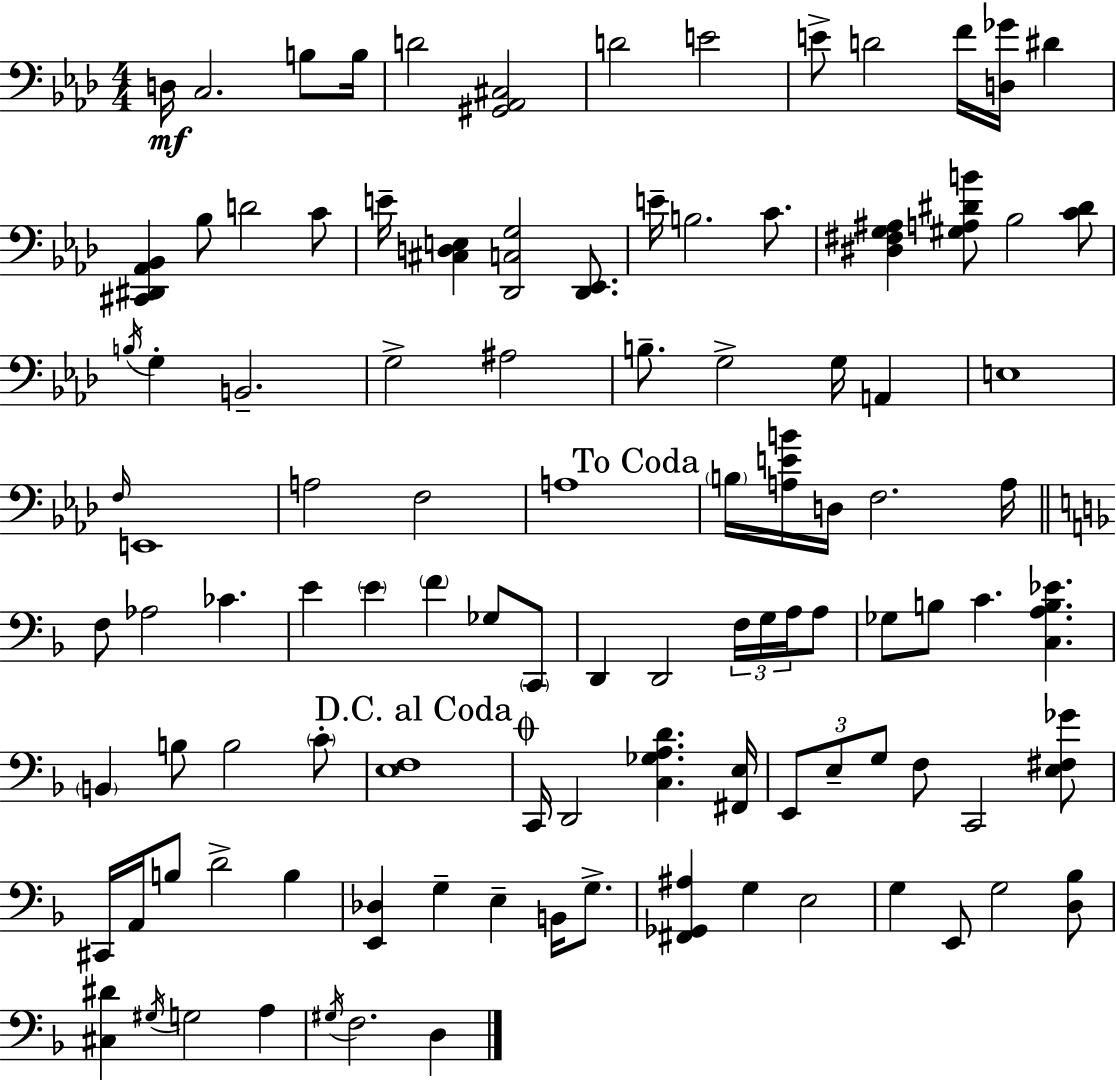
X:1
T:
M:4/4
L:1/8
K:Ab clef=bass
!mf!=D,/2 C,6 =B, =B,/2 | =D4 [^G,,A,,^C,]4 | =D4 =E4 | !accent!=E =D4 F/2 [=D,_G]/2 ^D2 |
[^C,,^D,,A,,B,,]2 B, =D4 =C | !tenuto!=E/2 [^C,=D,=E,]2 [_D,,=C,G,]4 [_D,,_E,,]3/2 | !tenuto!=E/2 =B,6 C3/2 | [^D,^F,G,^A,]2 [^G,=A,^D=B] _B,4 [C^D] |
{/=B,/2} .G,2 !tenuto!=B,,6 | !accent!G,4 ^A,4 | !tenuto!=B,3/2 !accent!G,4 G,/2 =A,,2 | =E,8 |
{F,/2} =E,,8 | =A,4 F,4 | =A,8 "^To Coda"| =B,/2 [=A,=E=B]/2 =D,/2 F,6 =A,/2 ||
K:Dm clef=bass
F, _A,4 _C3 | E2 E2 F2 _G, C,, | D,,2 D,,4 (3F,/2 G,/2 A,/2 A, | _G, =B, C3 [C,A,=B,_E]3 |
=B,,2 =B, =B,4 .C | [E,F,]8 "^D.C. al Coda"| !coda!C,,/2 D,,4 [C,_G,A,D]3 [^F,,E,]/2 | (3E,, !tenuto!E, G, F, C,,4 [E,^F,_G] |
^C,,/2 A,,/2 =B, !accent!D4 =B,2 | [E,,_D,]2 !tenuto!G,2 !tenuto!E,2 =B,,/2 !accent!G,3/2 | [^F,,_G,,^A,]2 =G,2 E,4 | G,2 E,, G,4 [D,B,] |
[^C,^D]2 {/^G,/2} =G,4 A,2 | {/^G,/2} F,6 D,2 |]